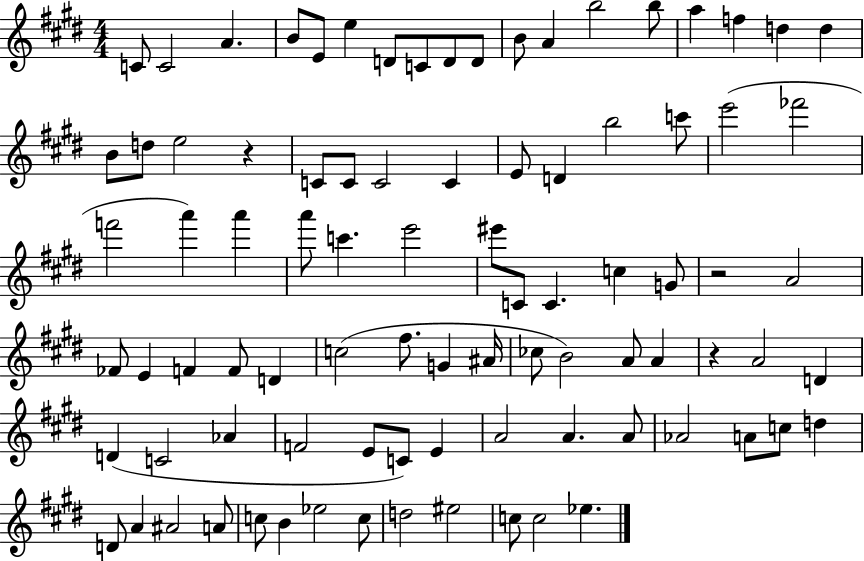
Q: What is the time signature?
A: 4/4